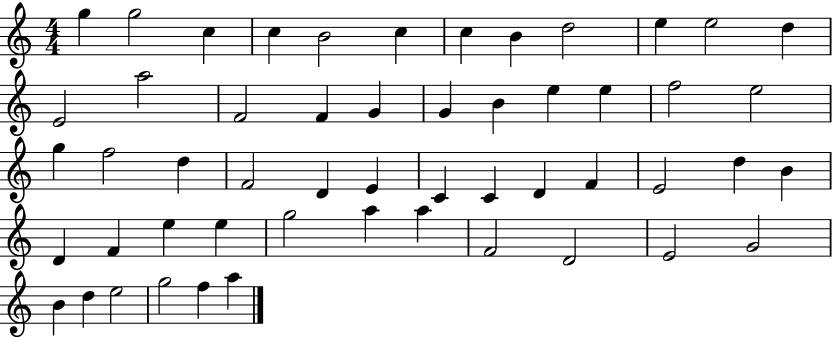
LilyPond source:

{
  \clef treble
  \numericTimeSignature
  \time 4/4
  \key c \major
  g''4 g''2 c''4 | c''4 b'2 c''4 | c''4 b'4 d''2 | e''4 e''2 d''4 | \break e'2 a''2 | f'2 f'4 g'4 | g'4 b'4 e''4 e''4 | f''2 e''2 | \break g''4 f''2 d''4 | f'2 d'4 e'4 | c'4 c'4 d'4 f'4 | e'2 d''4 b'4 | \break d'4 f'4 e''4 e''4 | g''2 a''4 a''4 | f'2 d'2 | e'2 g'2 | \break b'4 d''4 e''2 | g''2 f''4 a''4 | \bar "|."
}